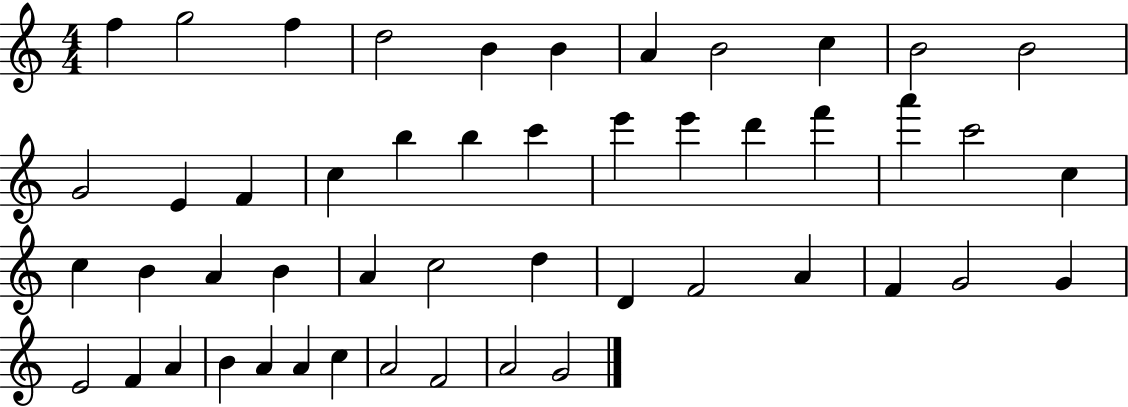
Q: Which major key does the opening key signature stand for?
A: C major